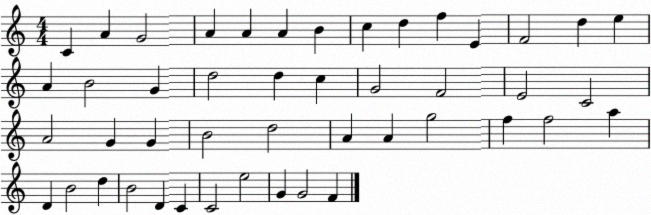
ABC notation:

X:1
T:
M:4/4
L:1/8
K:C
C2 A2 G4 | A2 A2 A2 B2 | c2 d2 f2 E2 | F4 d2 e2 |
A2 B4 G2 | d4 d2 c2 | G4 F4 | E4 C4 |
A4 G2 G2 | B4 d4 | A2 A2 g4 | f2 f4 a2 |
D2 B4 d2 | B4 D2 C2 | C4 e4 | G2 G4 F2 |]